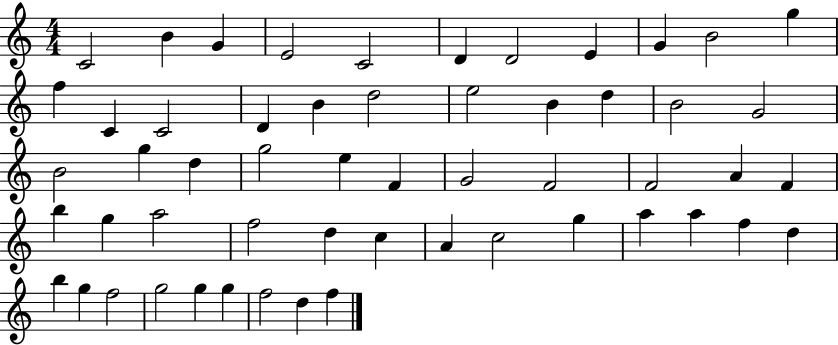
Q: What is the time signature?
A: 4/4